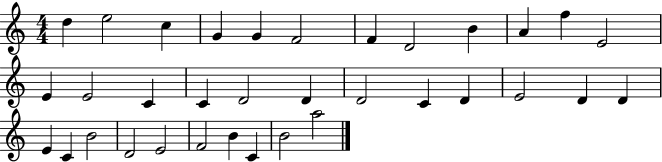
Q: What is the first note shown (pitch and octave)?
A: D5